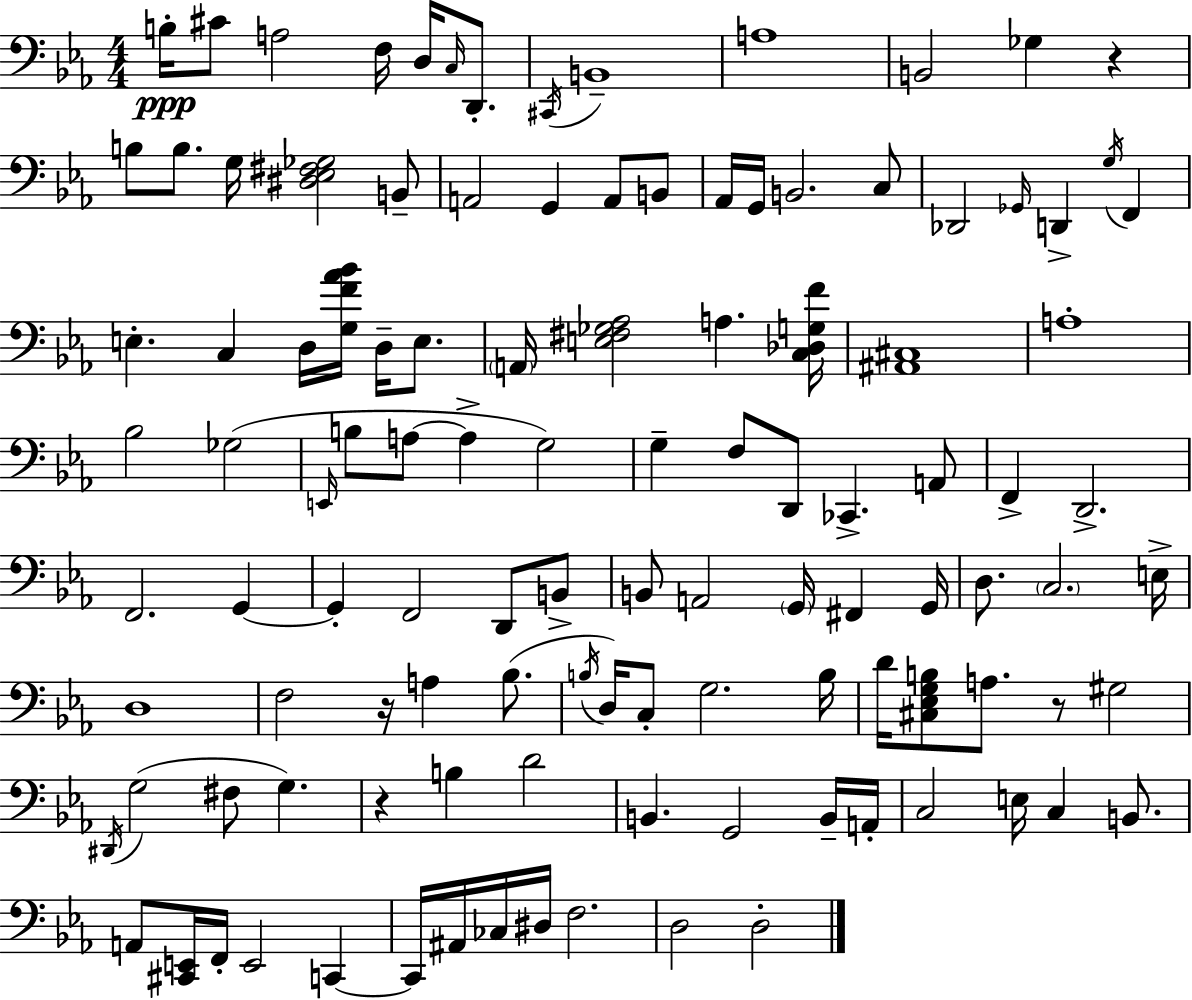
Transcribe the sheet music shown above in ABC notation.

X:1
T:
M:4/4
L:1/8
K:Cm clef=bass
!ppp!.=B,/2 ^C =A,4 F,/2 D,/2 {=C,/2} .D,,3/2 | {/^C,,/2} !tenuto!=B,,8 | =A,8 | =B,,4 _G,2 z2 |
=B, =B,3/2 G,/2 [^D,E,^F,_G,]4 !tenuto!=B,, | =A,,4 G,,2 =A,, =B,, | A,,/2 G,,/2 =B,,6 C, | _D,,4 {_G,,/2} !accent!=D,,2 {/=G,/2} F,,2 |
.=E,3 C,2 D,/2 [G,FAB]/2 !tenuto!D,/2 =E,3/2 | =A,,/2 [=E,^F,_G,_A,]4 =A,3 [C,_D,=G,=F]/2 | [^A,,^C,]8 | .=A,8 |
B,4 (_G,4 | {=E,,/2} =B, =A,- !accent!=A,2 G,4) | !tenuto!G,2 F, D,, !accent!_C,,3 =A,, | !accent!F,,2 !accent!D,,6 |
F,,6 G,,2- | .G,,2 F,,4 D,, !accent!=B,, | =B,, =A,,4 G,,/2 ^F,,2 G,,/2 | D,3/2 C,6 !accent!=E,/2 |
D,8 | F,4 z/2 =A,2 (B,3/2 | {/=B,/2} D,/2) .C, G,6 =B,/2 | D/2 [^C,E,G,=B,] =A,3/2 z ^G,4 |
{/^D,,/2} (G,4 ^F, G,3) | z2 =B,2 D4 | =B,,3 G,,4 !tenuto!=B,,/2 .=A,,/2 | C,4 =E,/2 C,2 =B,,3/2 |
=A,, [^C,,=E,,]/2 .F,,/2 =E,,4 =C,,2- | C,,/2 ^A,,/2 _C,/2 ^D,/2 F,6 | D,4 .D,4 |]